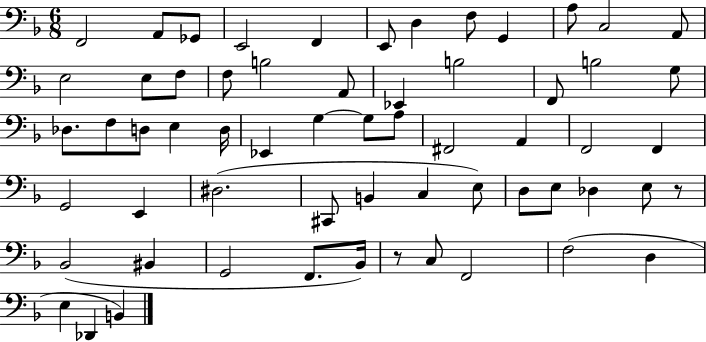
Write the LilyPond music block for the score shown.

{
  \clef bass
  \numericTimeSignature
  \time 6/8
  \key f \major
  f,2 a,8 ges,8 | e,2 f,4 | e,8 d4 f8 g,4 | a8 c2 a,8 | \break e2 e8 f8 | f8 b2 a,8 | ees,4 b2 | f,8 b2 g8 | \break des8. f8 d8 e4 d16 | ees,4 g4~ g8 a8 | fis,2 a,4 | f,2 f,4 | \break g,2 e,4 | dis2.( | cis,8 b,4 c4 e8) | d8 e8 des4 e8 r8 | \break bes,2( bis,4 | g,2 f,8. bes,16) | r8 c8 f,2 | f2( d4 | \break e4 des,4 b,4) | \bar "|."
}